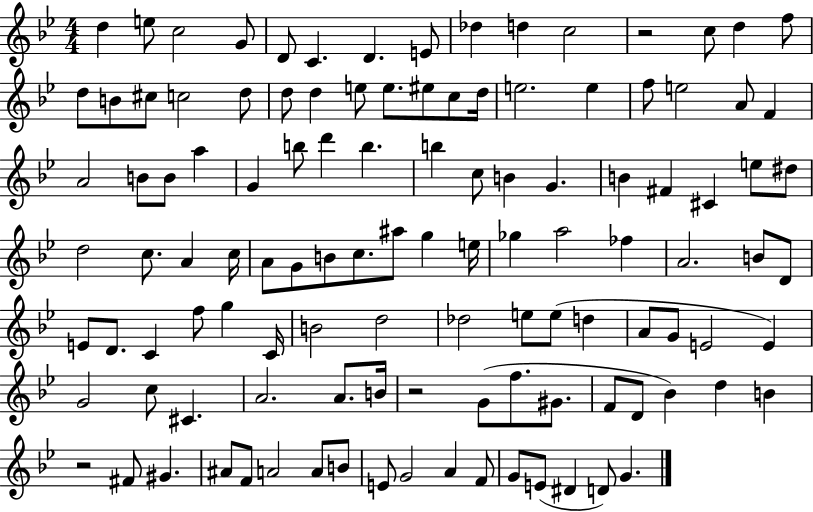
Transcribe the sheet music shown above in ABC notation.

X:1
T:
M:4/4
L:1/8
K:Bb
d2 =e c4 G | D C3 D3 =E | _d2 =d2 c4 | z4 c d2 f |
d =B ^c =c4 d | d d2 =e =e3/2 ^e c d/2 | =e6 =e2 | f =e4 A F2 |
A4 =B =B a2 | G2 =b d'2 =b3 | =b2 c =B2 G3 | =B2 ^F2 ^C2 =e ^d |
d4 c3/2 A2 c/2 | A G =B c3/2 ^a g2 =e/2 | _g2 a4 _f2 | A6 =B D |
=E D3/2 C2 f g2 C/2 | =B4 d4 | _d4 =e (=e =d2 | A G =E4 =E2) |
G4 c ^C3 | A6 A3/2 =B/2 | z4 (G f3/2 ^G3/2 | F D B2) d2 =B2 |
z4 ^F ^G3 | ^A F =A4 =A =B | =E G4 A2 F | G (=E ^D2 =D) G3 |]